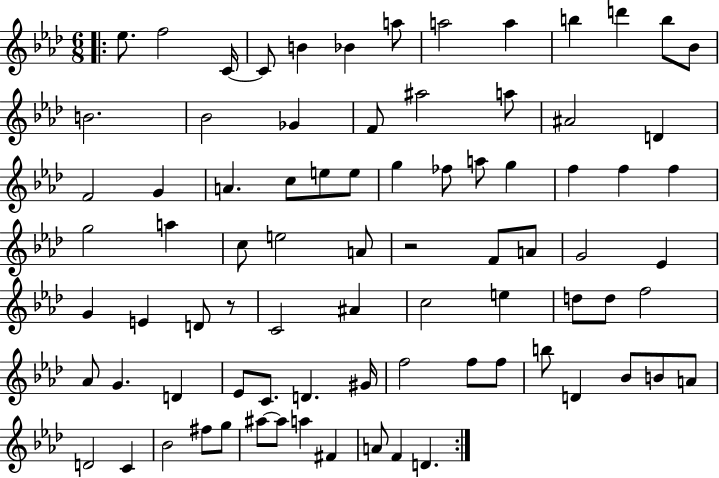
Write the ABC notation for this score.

X:1
T:
M:6/8
L:1/8
K:Ab
|: e3/2 f4 C/2- | C =B2 _B2 =a | =a4 =a2 | =b2 =d'2 =b _B |
=B6 | B4 _G2 | F ^a4 =a | ^A4 =D2 |
F4 G2 | =A3 c =e =e | g2 _f =a g2 | f2 f2 f2 |
g4 =a2 | c =e4 =A | z4 F =A | G4 E2 |
G2 =E2 =D z | C4 ^A2 | c4 =e2 | =d =d f4 |
A G3 =D2 | E C3/2 =D3 ^G/2 | f4 f f | =b =D2 _B =B =A |
=D4 C2 | B4 ^f g | ^a- ^a =a2 ^F2 | =A F2 =D3 :|